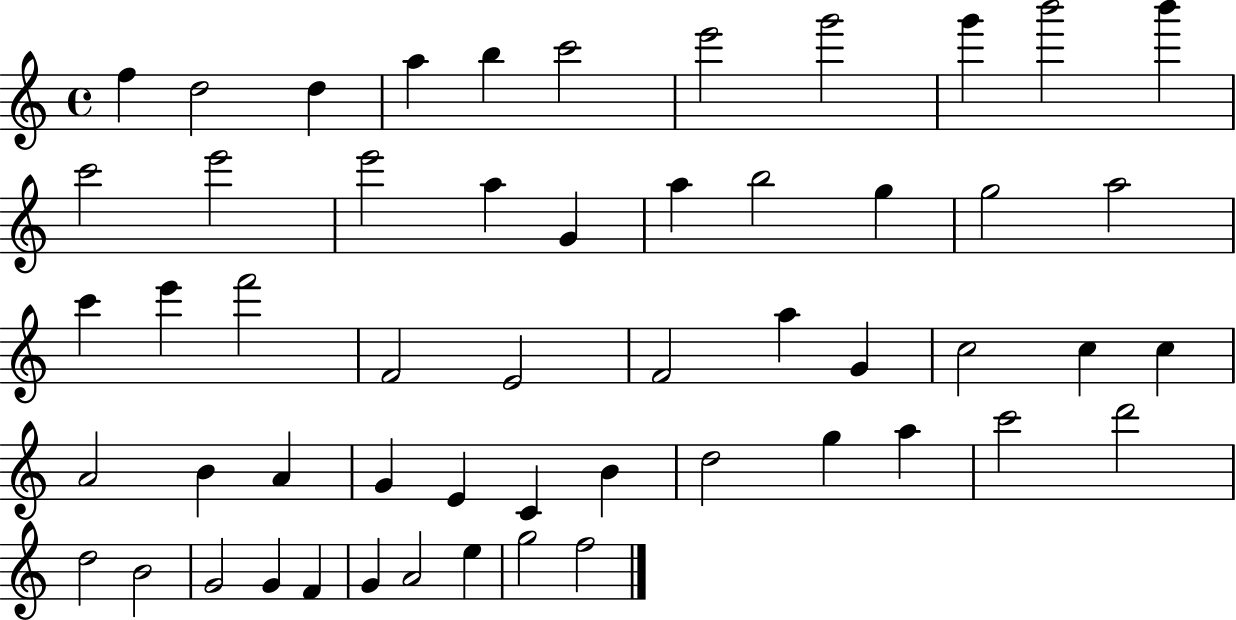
F5/q D5/h D5/q A5/q B5/q C6/h E6/h G6/h G6/q B6/h B6/q C6/h E6/h E6/h A5/q G4/q A5/q B5/h G5/q G5/h A5/h C6/q E6/q F6/h F4/h E4/h F4/h A5/q G4/q C5/h C5/q C5/q A4/h B4/q A4/q G4/q E4/q C4/q B4/q D5/h G5/q A5/q C6/h D6/h D5/h B4/h G4/h G4/q F4/q G4/q A4/h E5/q G5/h F5/h